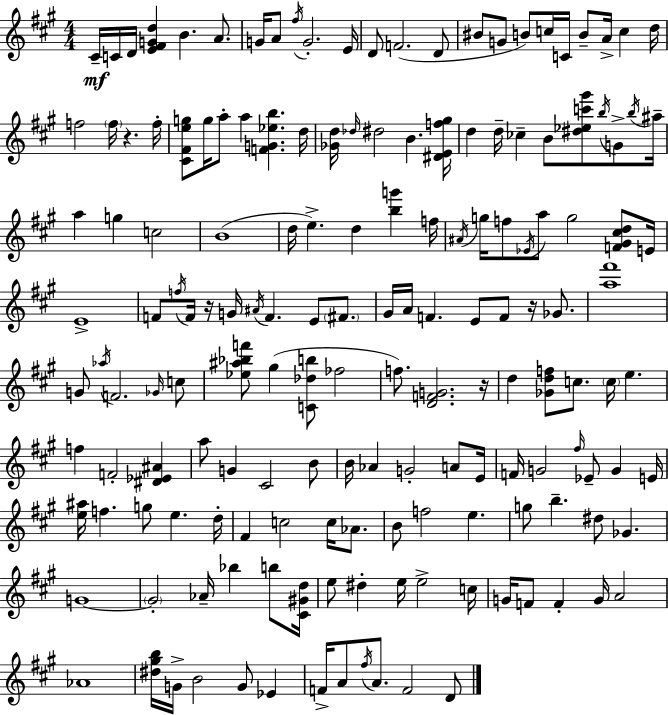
{
  \clef treble
  \numericTimeSignature
  \time 4/4
  \key a \major
  cis'16--\mf c'16 d'16 <e' fis' g' d''>4 b'4. a'8. | g'16 a'8 \acciaccatura { fis''16 } g'2.-. e'16 | d'8 f'2.( d'8 | bis'8 g'8 b'8) c''16 c'16 b'8-- a'16-> c''4 d''16 | \break f''2 \parenthesize f''16 r4. f''16-. | <cis' fis' e'' g''>8 g''16 a''8-. a''4 <f' g' ees'' b''>4. d''16 | <ges' d''>16 \grace { des''16 } dis''2 b'4. <dis' e' f'' gis''>16 | d''4 d''16-- ces''4-- b'8 <dis'' ees'' c''' gis'''>8 \acciaccatura { b''16 } g'8-> \acciaccatura { b''16 } ais''16-- | \break a''4 g''4 c''2 | b'1( | d''16 e''4.->) d''4 <b'' g'''>4 f''16 | \acciaccatura { ais'16 } g''16 f''8 \acciaccatura { ees'16 } a''8 g''2 <f' gis' cis'' d''>8 e'16 | \break e'1-> | f'8 \acciaccatura { f''16 } f'16 r16 g'16 \acciaccatura { ais'16 } f'4. e'8 \parenthesize fis'8. | gis'16 a'16 f'4. e'8 f'8 r16 ges'8. | <a'' fis'''>1 | \break g'8 \acciaccatura { aes''16 } f'2. \grace { ges'16 } c''8 | <ees'' ais'' bes'' f'''>8 gis''4( <c' des'' b''>8 fes''2 | f''8.) <d' f' g'>2. r16 | d''4 <ges' d'' f''>8 c''8. \parenthesize c''16 e''4. | \break f''4 f'2-. <dis' ees' ais'>4 | a''8 g'4 cis'2 b'8 | b'16 aes'4 g'2-. a'8 e'16 | f'16 g'2 \grace { fis''16 } ees'8-- g'4 e'16 | \break <e'' ais''>16 f''4. g''8 e''4. d''16-. | fis'4 c''2 c''16 aes'8. | b'8 f''2 e''4. | g''8 b''4.-- dis''8 ges'4. | \break g'1~ | \parenthesize g'2-. aes'16-- bes''4 b''8 <cis' gis' d''>16 | e''8 dis''4-. e''16 e''2-> c''16 | g'16 f'8 f'4-. g'16 a'2 | \break aes'1 | <dis'' gis'' b''>16 g'16-> b'2 g'8 ees'4 | f'16-> a'8 \acciaccatura { fis''16 } a'8. f'2 d'8 | \bar "|."
}